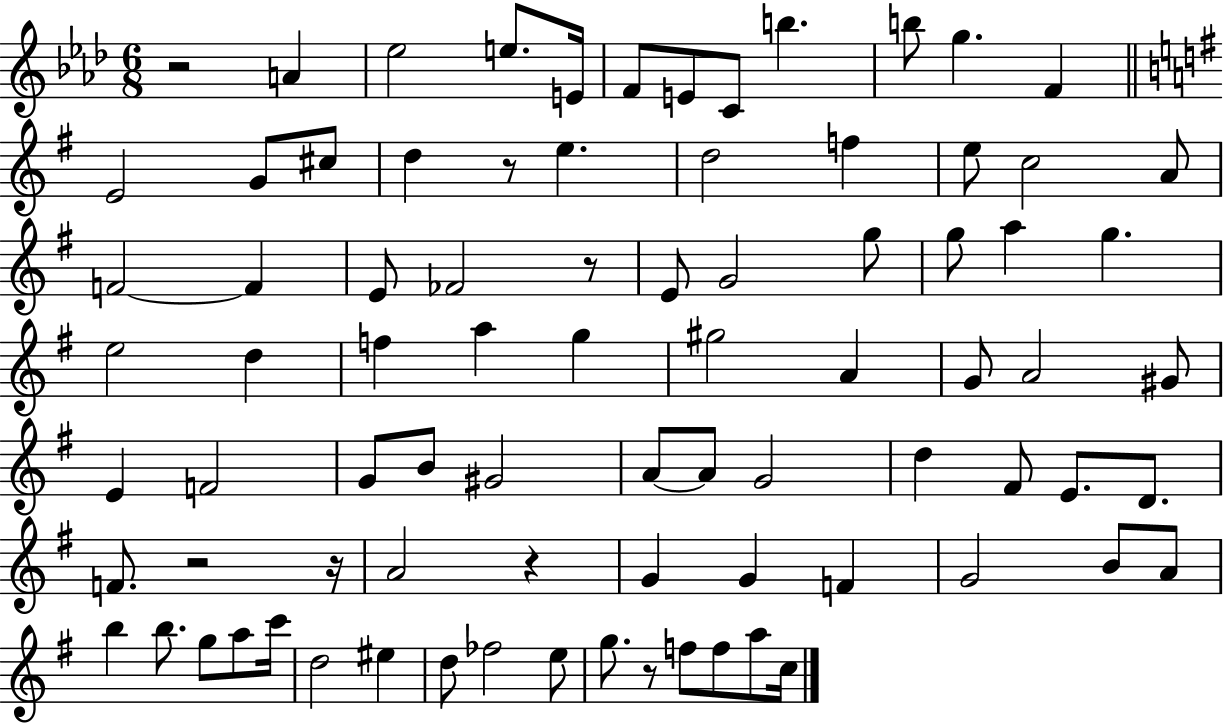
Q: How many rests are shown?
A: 7